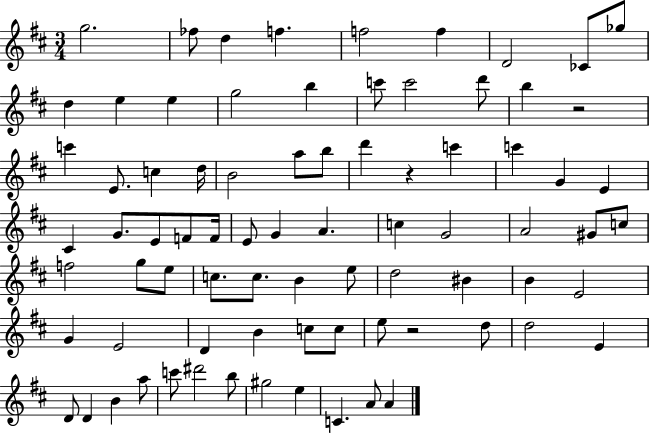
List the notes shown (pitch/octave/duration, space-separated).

G5/h. Fb5/e D5/q F5/q. F5/h F5/q D4/h Cb4/e Gb5/e D5/q E5/q E5/q G5/h B5/q C6/e C6/h D6/e B5/q R/h C6/q E4/e. C5/q D5/s B4/h A5/e B5/e D6/q R/q C6/q C6/q G4/q E4/q C#4/q G4/e. E4/e F4/e F4/s E4/e G4/q A4/q. C5/q G4/h A4/h G#4/e C5/e F5/h G5/e E5/e C5/e. C5/e. B4/q E5/e D5/h B#4/q B4/q E4/h G4/q E4/h D4/q B4/q C5/e C5/e E5/e R/h D5/e D5/h E4/q D4/e D4/q B4/q A5/e C6/e D#6/h B5/e G#5/h E5/q C4/q. A4/e A4/q